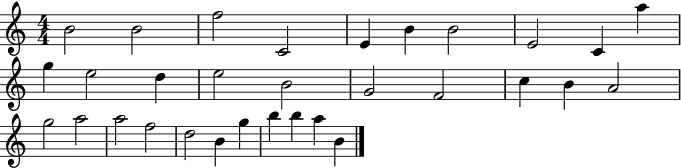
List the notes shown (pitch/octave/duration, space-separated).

B4/h B4/h F5/h C4/h E4/q B4/q B4/h E4/h C4/q A5/q G5/q E5/h D5/q E5/h B4/h G4/h F4/h C5/q B4/q A4/h G5/h A5/h A5/h F5/h D5/h B4/q G5/q B5/q B5/q A5/q B4/q